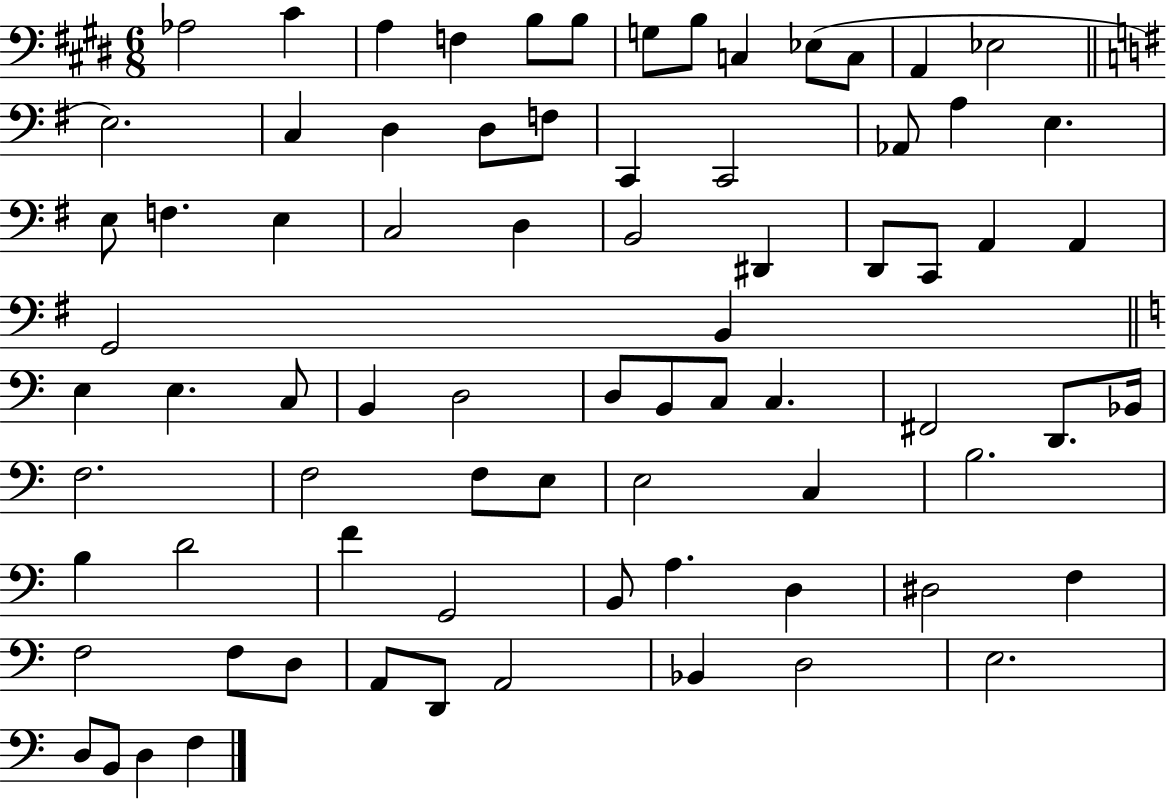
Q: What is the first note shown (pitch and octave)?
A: Ab3